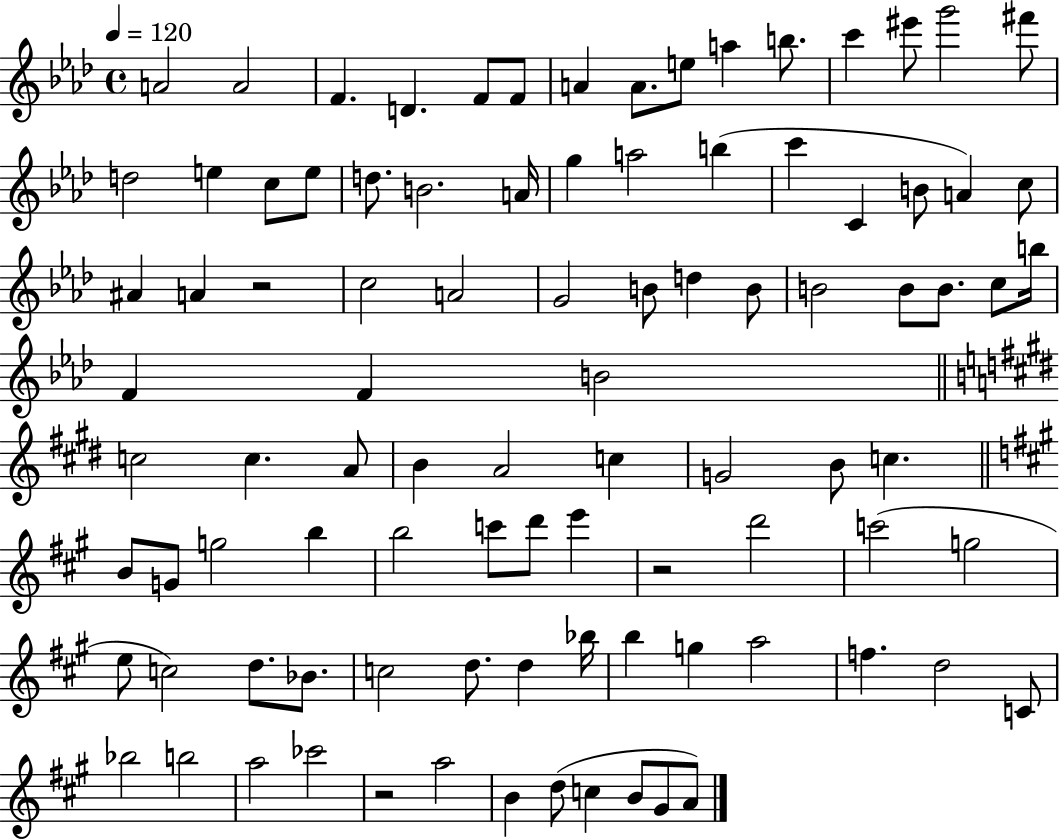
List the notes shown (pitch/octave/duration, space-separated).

A4/h A4/h F4/q. D4/q. F4/e F4/e A4/q A4/e. E5/e A5/q B5/e. C6/q E#6/e G6/h F#6/e D5/h E5/q C5/e E5/e D5/e. B4/h. A4/s G5/q A5/h B5/q C6/q C4/q B4/e A4/q C5/e A#4/q A4/q R/h C5/h A4/h G4/h B4/e D5/q B4/e B4/h B4/e B4/e. C5/e B5/s F4/q F4/q B4/h C5/h C5/q. A4/e B4/q A4/h C5/q G4/h B4/e C5/q. B4/e G4/e G5/h B5/q B5/h C6/e D6/e E6/q R/h D6/h C6/h G5/h E5/e C5/h D5/e. Bb4/e. C5/h D5/e. D5/q Bb5/s B5/q G5/q A5/h F5/q. D5/h C4/e Bb5/h B5/h A5/h Cb6/h R/h A5/h B4/q D5/e C5/q B4/e G#4/e A4/e